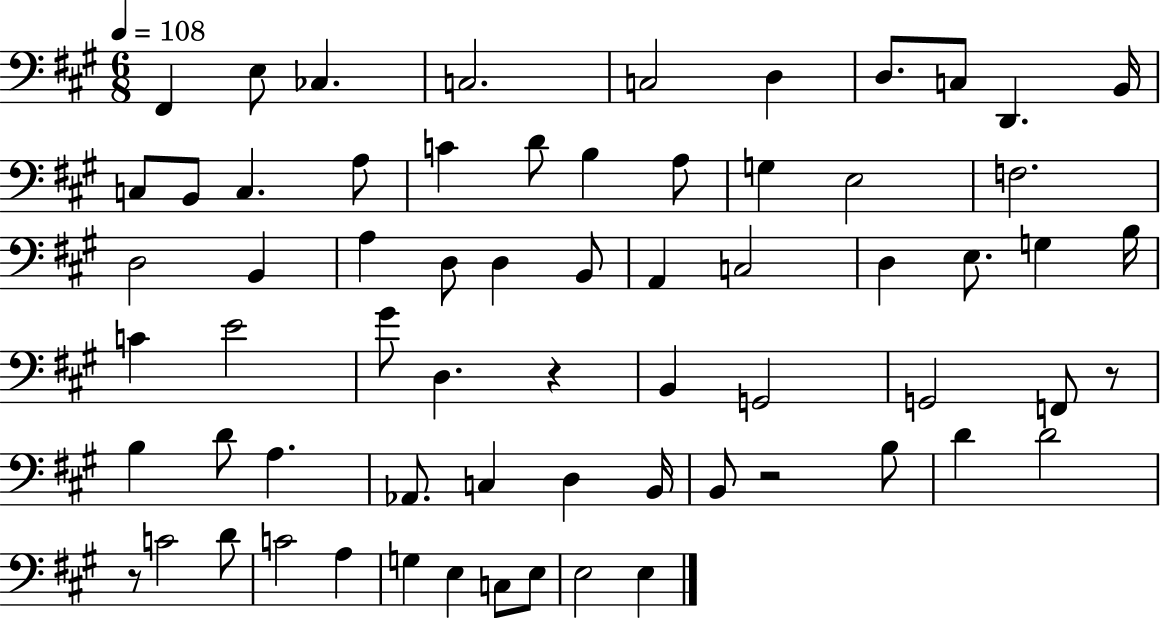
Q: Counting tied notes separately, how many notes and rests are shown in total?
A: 66